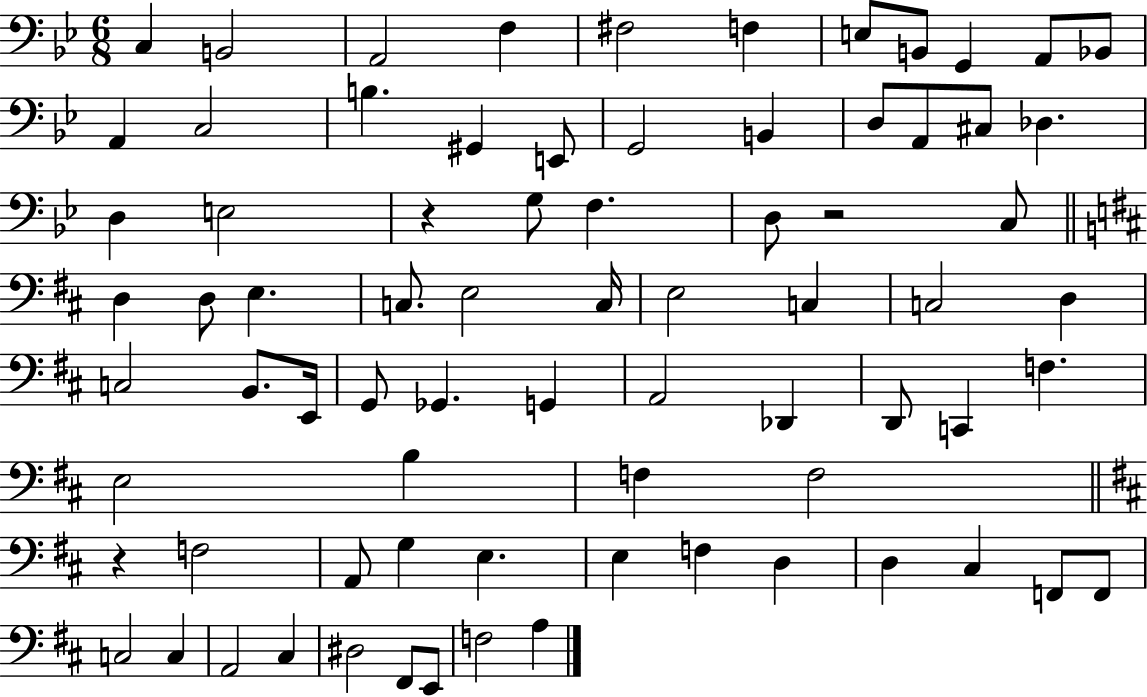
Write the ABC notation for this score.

X:1
T:
M:6/8
L:1/8
K:Bb clef=bass
C,2 =B,,4 | A,,4 F,2 | ^F,4 =F,2 | =E, =B,, G,,2 A,, _B,, |
A,,2 C,4 | =B,3 ^G,,2 =E,, | G,,4 =B,,2 | D, A,, ^C, _D,3 |
D,2 =E,4 | z2 G, F,3 | D, z4 C, ||
K:D clef=bass
D,2 D, E,3 | =C,3/2 E,4 =C,/2 | E,4 =C,2 | =C,4 D,2 |
=C,4 B,,3/2 E,,/2 | G,, _G,,3 =G,,2 | A,,4 _D,,2 | D,, =C,,2 =F,3 |
E,4 B,2 | =F,2 =F,4 ||
K:D clef=bass
z2 =F,4 | A,, G,2 E,3 | E,2 =F,2 D,2 | D,2 C,2 =F,, =F,, |
=C,4 =C,2 | A,,4 C,2 | ^D,4 F,, E,, | =F,4 A,2 |]